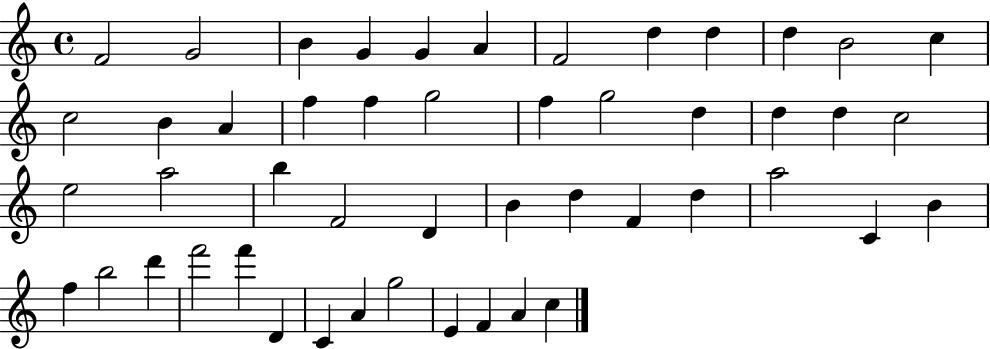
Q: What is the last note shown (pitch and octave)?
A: C5